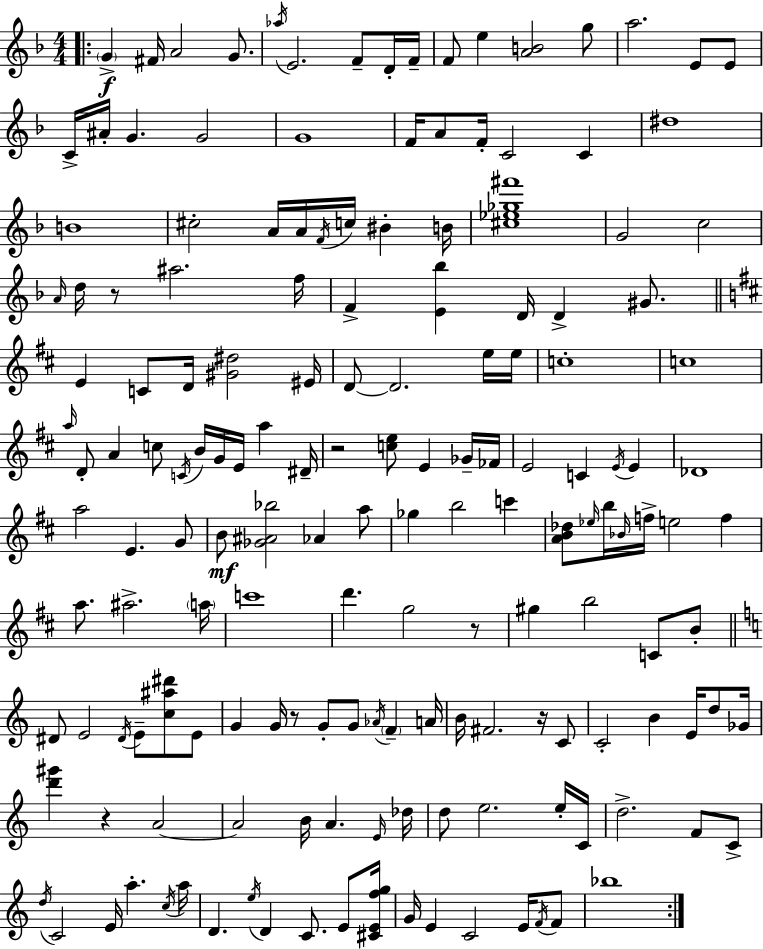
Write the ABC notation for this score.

X:1
T:
M:4/4
L:1/8
K:F
|: !f!!accent!G2 ^F/2 A4 G3/2 | {/_a/2} E6 !tenuto!F .D/2 !tenuto!F/2 | F e2 [A=B]4 g | a6 E E |
!accent!C/2 .^A/2 G3 G4 | G8 | F/2 A .F/2 C4 C2 | ^d8 |
=B8 | .^c4 A/2 A/2 {/F/2} =c/2 .^B2 =B/2 | [^c_e_g^f']8 | G4 c4 |
{A/2} d/2 z ^a6 f/2 | !accent!F2 [Eb]2 D/2 !accent!D2 ^G3/2 ||
K:Bm
E2 =C D/2 [^G^d]4 ^E/2 | D- D6 e/2 e/2 | .=c8 | =c8 |
{a/2} .D A2 =c {/=C/2} B/2 G/2 E/2 a2 !tenuto!^D/2 | z4 [=ce] E2 !tenuto!_G/2 _F/2 | E4 =C2 {/E/2} E2 | _D8 |
a4 E3 G | !mf!B [_G^A_b]4 _A2 =a | _g2 b4 =c'2 | [AB_d] {_e/2} b/2 {_B/2} !accent!=f/2 =e4 =f2 |
a3/2 !accent!^a6 =a/2 | =c'8 | d'3 g4 z | ^g2 b4 =C .B ||
K:Am
^D E4 {/^D/2} !tenuto!E [c^a^d'] E | G2 G/2 z .G G {/_A/2} !tenuto!F2 =A/2 | B/2 ^F6 z/2 C | .C4 B2 E/2 d _G/2 |
[d'^g']2 z2 A4- | A4 B/2 A3 {E/2} _d/2 | d e6 .e/2 C/2 | !accent!d6 F !accent!C |
{/d/2} C4 E/2 .a3 {/c/2} a/2 | D3 {/e/2} D2 C3/2 E [^CEfg]/2 | G/2 E2 C4 E/2 {/F/2} F | _b8 :|